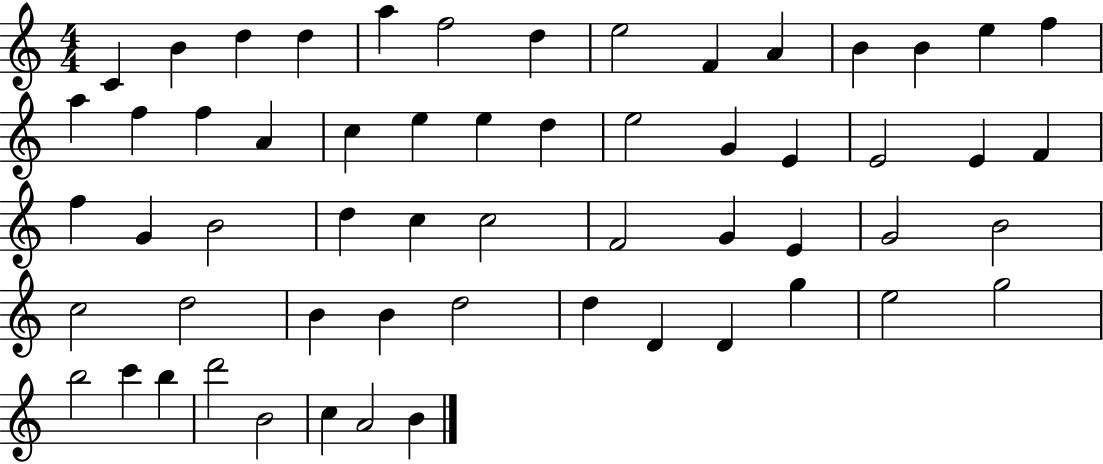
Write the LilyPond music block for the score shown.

{
  \clef treble
  \numericTimeSignature
  \time 4/4
  \key c \major
  c'4 b'4 d''4 d''4 | a''4 f''2 d''4 | e''2 f'4 a'4 | b'4 b'4 e''4 f''4 | \break a''4 f''4 f''4 a'4 | c''4 e''4 e''4 d''4 | e''2 g'4 e'4 | e'2 e'4 f'4 | \break f''4 g'4 b'2 | d''4 c''4 c''2 | f'2 g'4 e'4 | g'2 b'2 | \break c''2 d''2 | b'4 b'4 d''2 | d''4 d'4 d'4 g''4 | e''2 g''2 | \break b''2 c'''4 b''4 | d'''2 b'2 | c''4 a'2 b'4 | \bar "|."
}